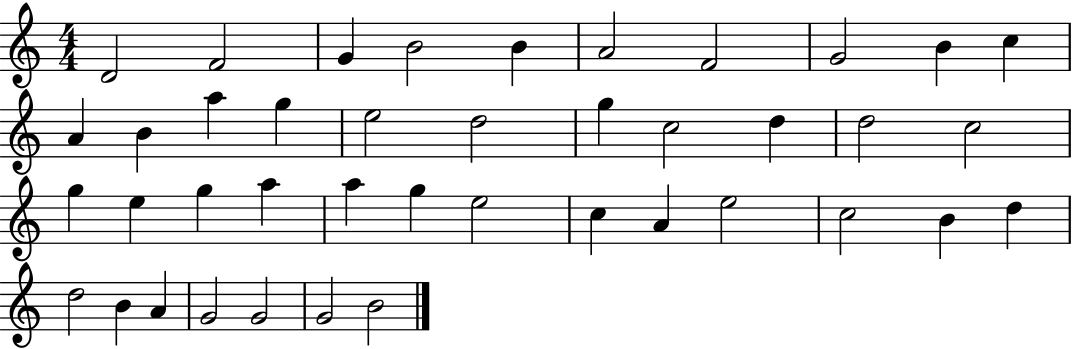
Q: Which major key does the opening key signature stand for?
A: C major